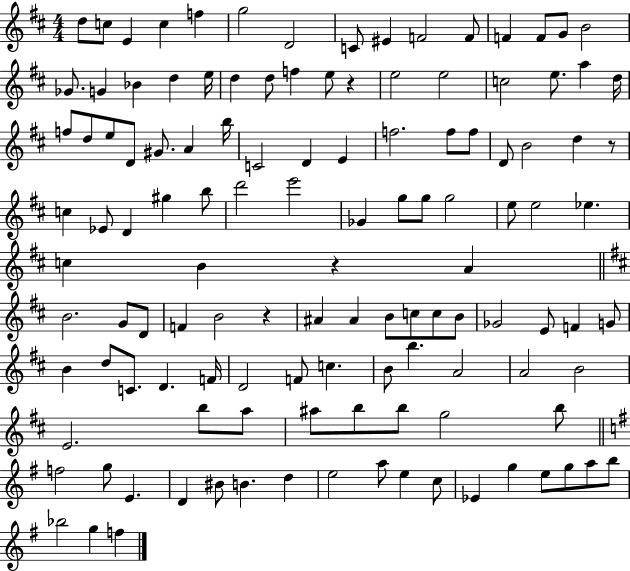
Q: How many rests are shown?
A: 4